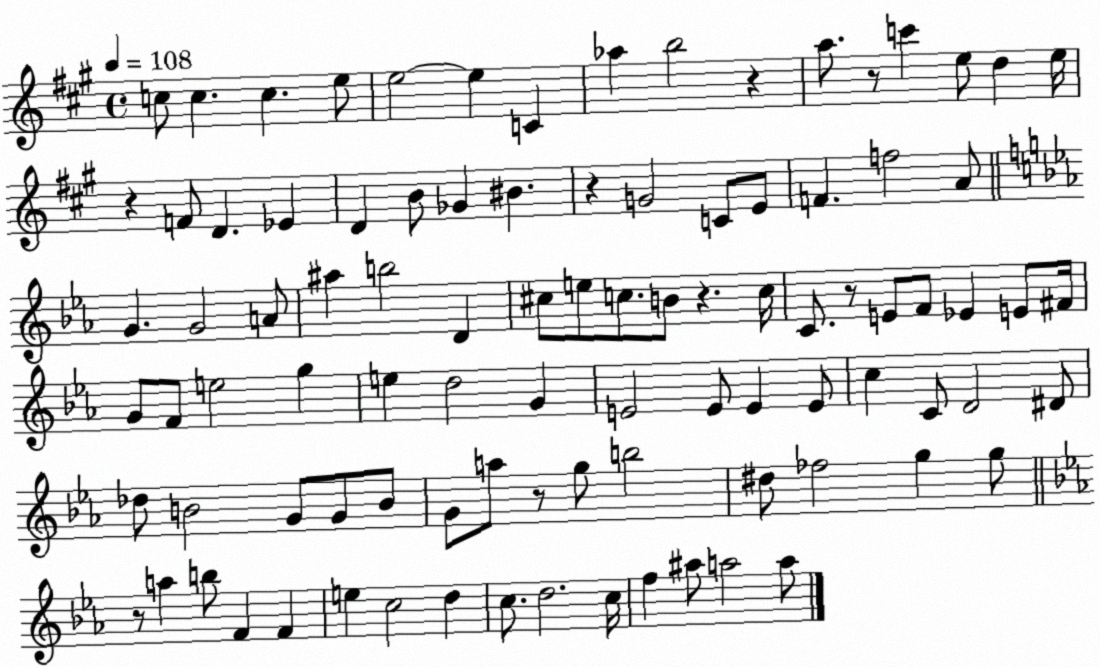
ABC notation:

X:1
T:
M:C
L:1/8
Q:1/4=108
K:A
=c =c3 =c3 e | e4- e2 =C2 | _a2 b4 z2 | a3/2 z =c'2 e d2 e/2 |
z2 =F D3 _E2 | D2 B _G2 ^B3 | z2 =G4 =C E | =F3 =f4 A ||
K:Cm
G3 G4 =A | ^a2 =b4 D2 | ^c =e =c3/2 =B z3 =c/2 | C3/2 z =E F _E2 =E ^F/2 |
G F =e4 g2 | =e2 d4 G2 | =E4 =E =E2 =E | c2 C D4 ^D |
_d =B4 G G =B | G =a z g =b4 | ^d _f4 g2 g ||
K:Eb
z =a2 =b F2 F2 | =e2 c4 d2 | c3/2 d6 c/2 | f2 ^a =a4 =a |]